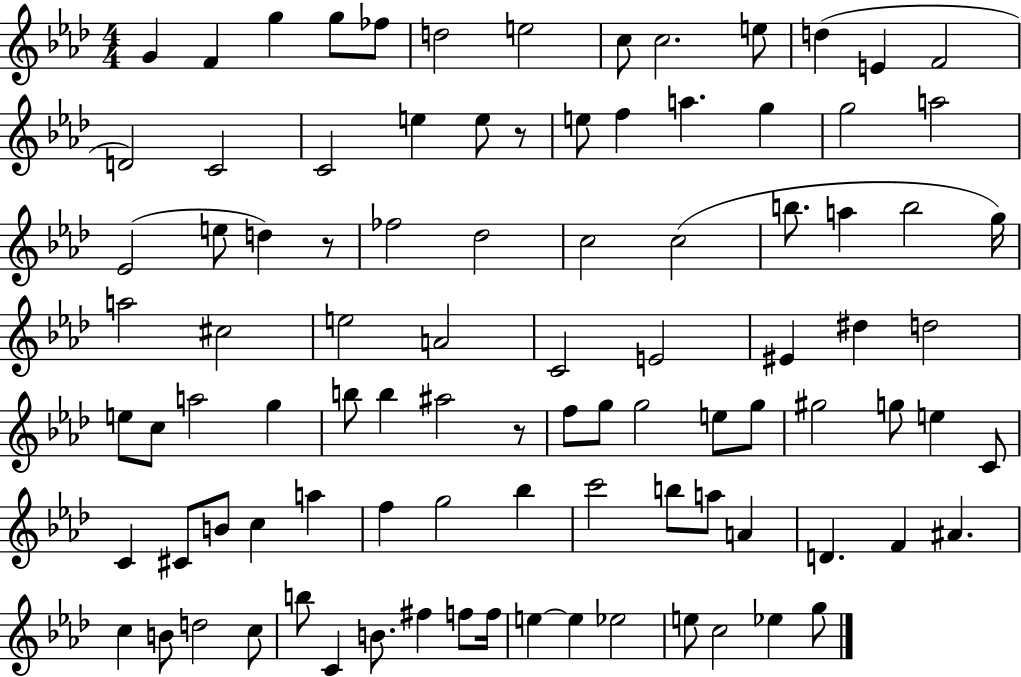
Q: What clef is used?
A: treble